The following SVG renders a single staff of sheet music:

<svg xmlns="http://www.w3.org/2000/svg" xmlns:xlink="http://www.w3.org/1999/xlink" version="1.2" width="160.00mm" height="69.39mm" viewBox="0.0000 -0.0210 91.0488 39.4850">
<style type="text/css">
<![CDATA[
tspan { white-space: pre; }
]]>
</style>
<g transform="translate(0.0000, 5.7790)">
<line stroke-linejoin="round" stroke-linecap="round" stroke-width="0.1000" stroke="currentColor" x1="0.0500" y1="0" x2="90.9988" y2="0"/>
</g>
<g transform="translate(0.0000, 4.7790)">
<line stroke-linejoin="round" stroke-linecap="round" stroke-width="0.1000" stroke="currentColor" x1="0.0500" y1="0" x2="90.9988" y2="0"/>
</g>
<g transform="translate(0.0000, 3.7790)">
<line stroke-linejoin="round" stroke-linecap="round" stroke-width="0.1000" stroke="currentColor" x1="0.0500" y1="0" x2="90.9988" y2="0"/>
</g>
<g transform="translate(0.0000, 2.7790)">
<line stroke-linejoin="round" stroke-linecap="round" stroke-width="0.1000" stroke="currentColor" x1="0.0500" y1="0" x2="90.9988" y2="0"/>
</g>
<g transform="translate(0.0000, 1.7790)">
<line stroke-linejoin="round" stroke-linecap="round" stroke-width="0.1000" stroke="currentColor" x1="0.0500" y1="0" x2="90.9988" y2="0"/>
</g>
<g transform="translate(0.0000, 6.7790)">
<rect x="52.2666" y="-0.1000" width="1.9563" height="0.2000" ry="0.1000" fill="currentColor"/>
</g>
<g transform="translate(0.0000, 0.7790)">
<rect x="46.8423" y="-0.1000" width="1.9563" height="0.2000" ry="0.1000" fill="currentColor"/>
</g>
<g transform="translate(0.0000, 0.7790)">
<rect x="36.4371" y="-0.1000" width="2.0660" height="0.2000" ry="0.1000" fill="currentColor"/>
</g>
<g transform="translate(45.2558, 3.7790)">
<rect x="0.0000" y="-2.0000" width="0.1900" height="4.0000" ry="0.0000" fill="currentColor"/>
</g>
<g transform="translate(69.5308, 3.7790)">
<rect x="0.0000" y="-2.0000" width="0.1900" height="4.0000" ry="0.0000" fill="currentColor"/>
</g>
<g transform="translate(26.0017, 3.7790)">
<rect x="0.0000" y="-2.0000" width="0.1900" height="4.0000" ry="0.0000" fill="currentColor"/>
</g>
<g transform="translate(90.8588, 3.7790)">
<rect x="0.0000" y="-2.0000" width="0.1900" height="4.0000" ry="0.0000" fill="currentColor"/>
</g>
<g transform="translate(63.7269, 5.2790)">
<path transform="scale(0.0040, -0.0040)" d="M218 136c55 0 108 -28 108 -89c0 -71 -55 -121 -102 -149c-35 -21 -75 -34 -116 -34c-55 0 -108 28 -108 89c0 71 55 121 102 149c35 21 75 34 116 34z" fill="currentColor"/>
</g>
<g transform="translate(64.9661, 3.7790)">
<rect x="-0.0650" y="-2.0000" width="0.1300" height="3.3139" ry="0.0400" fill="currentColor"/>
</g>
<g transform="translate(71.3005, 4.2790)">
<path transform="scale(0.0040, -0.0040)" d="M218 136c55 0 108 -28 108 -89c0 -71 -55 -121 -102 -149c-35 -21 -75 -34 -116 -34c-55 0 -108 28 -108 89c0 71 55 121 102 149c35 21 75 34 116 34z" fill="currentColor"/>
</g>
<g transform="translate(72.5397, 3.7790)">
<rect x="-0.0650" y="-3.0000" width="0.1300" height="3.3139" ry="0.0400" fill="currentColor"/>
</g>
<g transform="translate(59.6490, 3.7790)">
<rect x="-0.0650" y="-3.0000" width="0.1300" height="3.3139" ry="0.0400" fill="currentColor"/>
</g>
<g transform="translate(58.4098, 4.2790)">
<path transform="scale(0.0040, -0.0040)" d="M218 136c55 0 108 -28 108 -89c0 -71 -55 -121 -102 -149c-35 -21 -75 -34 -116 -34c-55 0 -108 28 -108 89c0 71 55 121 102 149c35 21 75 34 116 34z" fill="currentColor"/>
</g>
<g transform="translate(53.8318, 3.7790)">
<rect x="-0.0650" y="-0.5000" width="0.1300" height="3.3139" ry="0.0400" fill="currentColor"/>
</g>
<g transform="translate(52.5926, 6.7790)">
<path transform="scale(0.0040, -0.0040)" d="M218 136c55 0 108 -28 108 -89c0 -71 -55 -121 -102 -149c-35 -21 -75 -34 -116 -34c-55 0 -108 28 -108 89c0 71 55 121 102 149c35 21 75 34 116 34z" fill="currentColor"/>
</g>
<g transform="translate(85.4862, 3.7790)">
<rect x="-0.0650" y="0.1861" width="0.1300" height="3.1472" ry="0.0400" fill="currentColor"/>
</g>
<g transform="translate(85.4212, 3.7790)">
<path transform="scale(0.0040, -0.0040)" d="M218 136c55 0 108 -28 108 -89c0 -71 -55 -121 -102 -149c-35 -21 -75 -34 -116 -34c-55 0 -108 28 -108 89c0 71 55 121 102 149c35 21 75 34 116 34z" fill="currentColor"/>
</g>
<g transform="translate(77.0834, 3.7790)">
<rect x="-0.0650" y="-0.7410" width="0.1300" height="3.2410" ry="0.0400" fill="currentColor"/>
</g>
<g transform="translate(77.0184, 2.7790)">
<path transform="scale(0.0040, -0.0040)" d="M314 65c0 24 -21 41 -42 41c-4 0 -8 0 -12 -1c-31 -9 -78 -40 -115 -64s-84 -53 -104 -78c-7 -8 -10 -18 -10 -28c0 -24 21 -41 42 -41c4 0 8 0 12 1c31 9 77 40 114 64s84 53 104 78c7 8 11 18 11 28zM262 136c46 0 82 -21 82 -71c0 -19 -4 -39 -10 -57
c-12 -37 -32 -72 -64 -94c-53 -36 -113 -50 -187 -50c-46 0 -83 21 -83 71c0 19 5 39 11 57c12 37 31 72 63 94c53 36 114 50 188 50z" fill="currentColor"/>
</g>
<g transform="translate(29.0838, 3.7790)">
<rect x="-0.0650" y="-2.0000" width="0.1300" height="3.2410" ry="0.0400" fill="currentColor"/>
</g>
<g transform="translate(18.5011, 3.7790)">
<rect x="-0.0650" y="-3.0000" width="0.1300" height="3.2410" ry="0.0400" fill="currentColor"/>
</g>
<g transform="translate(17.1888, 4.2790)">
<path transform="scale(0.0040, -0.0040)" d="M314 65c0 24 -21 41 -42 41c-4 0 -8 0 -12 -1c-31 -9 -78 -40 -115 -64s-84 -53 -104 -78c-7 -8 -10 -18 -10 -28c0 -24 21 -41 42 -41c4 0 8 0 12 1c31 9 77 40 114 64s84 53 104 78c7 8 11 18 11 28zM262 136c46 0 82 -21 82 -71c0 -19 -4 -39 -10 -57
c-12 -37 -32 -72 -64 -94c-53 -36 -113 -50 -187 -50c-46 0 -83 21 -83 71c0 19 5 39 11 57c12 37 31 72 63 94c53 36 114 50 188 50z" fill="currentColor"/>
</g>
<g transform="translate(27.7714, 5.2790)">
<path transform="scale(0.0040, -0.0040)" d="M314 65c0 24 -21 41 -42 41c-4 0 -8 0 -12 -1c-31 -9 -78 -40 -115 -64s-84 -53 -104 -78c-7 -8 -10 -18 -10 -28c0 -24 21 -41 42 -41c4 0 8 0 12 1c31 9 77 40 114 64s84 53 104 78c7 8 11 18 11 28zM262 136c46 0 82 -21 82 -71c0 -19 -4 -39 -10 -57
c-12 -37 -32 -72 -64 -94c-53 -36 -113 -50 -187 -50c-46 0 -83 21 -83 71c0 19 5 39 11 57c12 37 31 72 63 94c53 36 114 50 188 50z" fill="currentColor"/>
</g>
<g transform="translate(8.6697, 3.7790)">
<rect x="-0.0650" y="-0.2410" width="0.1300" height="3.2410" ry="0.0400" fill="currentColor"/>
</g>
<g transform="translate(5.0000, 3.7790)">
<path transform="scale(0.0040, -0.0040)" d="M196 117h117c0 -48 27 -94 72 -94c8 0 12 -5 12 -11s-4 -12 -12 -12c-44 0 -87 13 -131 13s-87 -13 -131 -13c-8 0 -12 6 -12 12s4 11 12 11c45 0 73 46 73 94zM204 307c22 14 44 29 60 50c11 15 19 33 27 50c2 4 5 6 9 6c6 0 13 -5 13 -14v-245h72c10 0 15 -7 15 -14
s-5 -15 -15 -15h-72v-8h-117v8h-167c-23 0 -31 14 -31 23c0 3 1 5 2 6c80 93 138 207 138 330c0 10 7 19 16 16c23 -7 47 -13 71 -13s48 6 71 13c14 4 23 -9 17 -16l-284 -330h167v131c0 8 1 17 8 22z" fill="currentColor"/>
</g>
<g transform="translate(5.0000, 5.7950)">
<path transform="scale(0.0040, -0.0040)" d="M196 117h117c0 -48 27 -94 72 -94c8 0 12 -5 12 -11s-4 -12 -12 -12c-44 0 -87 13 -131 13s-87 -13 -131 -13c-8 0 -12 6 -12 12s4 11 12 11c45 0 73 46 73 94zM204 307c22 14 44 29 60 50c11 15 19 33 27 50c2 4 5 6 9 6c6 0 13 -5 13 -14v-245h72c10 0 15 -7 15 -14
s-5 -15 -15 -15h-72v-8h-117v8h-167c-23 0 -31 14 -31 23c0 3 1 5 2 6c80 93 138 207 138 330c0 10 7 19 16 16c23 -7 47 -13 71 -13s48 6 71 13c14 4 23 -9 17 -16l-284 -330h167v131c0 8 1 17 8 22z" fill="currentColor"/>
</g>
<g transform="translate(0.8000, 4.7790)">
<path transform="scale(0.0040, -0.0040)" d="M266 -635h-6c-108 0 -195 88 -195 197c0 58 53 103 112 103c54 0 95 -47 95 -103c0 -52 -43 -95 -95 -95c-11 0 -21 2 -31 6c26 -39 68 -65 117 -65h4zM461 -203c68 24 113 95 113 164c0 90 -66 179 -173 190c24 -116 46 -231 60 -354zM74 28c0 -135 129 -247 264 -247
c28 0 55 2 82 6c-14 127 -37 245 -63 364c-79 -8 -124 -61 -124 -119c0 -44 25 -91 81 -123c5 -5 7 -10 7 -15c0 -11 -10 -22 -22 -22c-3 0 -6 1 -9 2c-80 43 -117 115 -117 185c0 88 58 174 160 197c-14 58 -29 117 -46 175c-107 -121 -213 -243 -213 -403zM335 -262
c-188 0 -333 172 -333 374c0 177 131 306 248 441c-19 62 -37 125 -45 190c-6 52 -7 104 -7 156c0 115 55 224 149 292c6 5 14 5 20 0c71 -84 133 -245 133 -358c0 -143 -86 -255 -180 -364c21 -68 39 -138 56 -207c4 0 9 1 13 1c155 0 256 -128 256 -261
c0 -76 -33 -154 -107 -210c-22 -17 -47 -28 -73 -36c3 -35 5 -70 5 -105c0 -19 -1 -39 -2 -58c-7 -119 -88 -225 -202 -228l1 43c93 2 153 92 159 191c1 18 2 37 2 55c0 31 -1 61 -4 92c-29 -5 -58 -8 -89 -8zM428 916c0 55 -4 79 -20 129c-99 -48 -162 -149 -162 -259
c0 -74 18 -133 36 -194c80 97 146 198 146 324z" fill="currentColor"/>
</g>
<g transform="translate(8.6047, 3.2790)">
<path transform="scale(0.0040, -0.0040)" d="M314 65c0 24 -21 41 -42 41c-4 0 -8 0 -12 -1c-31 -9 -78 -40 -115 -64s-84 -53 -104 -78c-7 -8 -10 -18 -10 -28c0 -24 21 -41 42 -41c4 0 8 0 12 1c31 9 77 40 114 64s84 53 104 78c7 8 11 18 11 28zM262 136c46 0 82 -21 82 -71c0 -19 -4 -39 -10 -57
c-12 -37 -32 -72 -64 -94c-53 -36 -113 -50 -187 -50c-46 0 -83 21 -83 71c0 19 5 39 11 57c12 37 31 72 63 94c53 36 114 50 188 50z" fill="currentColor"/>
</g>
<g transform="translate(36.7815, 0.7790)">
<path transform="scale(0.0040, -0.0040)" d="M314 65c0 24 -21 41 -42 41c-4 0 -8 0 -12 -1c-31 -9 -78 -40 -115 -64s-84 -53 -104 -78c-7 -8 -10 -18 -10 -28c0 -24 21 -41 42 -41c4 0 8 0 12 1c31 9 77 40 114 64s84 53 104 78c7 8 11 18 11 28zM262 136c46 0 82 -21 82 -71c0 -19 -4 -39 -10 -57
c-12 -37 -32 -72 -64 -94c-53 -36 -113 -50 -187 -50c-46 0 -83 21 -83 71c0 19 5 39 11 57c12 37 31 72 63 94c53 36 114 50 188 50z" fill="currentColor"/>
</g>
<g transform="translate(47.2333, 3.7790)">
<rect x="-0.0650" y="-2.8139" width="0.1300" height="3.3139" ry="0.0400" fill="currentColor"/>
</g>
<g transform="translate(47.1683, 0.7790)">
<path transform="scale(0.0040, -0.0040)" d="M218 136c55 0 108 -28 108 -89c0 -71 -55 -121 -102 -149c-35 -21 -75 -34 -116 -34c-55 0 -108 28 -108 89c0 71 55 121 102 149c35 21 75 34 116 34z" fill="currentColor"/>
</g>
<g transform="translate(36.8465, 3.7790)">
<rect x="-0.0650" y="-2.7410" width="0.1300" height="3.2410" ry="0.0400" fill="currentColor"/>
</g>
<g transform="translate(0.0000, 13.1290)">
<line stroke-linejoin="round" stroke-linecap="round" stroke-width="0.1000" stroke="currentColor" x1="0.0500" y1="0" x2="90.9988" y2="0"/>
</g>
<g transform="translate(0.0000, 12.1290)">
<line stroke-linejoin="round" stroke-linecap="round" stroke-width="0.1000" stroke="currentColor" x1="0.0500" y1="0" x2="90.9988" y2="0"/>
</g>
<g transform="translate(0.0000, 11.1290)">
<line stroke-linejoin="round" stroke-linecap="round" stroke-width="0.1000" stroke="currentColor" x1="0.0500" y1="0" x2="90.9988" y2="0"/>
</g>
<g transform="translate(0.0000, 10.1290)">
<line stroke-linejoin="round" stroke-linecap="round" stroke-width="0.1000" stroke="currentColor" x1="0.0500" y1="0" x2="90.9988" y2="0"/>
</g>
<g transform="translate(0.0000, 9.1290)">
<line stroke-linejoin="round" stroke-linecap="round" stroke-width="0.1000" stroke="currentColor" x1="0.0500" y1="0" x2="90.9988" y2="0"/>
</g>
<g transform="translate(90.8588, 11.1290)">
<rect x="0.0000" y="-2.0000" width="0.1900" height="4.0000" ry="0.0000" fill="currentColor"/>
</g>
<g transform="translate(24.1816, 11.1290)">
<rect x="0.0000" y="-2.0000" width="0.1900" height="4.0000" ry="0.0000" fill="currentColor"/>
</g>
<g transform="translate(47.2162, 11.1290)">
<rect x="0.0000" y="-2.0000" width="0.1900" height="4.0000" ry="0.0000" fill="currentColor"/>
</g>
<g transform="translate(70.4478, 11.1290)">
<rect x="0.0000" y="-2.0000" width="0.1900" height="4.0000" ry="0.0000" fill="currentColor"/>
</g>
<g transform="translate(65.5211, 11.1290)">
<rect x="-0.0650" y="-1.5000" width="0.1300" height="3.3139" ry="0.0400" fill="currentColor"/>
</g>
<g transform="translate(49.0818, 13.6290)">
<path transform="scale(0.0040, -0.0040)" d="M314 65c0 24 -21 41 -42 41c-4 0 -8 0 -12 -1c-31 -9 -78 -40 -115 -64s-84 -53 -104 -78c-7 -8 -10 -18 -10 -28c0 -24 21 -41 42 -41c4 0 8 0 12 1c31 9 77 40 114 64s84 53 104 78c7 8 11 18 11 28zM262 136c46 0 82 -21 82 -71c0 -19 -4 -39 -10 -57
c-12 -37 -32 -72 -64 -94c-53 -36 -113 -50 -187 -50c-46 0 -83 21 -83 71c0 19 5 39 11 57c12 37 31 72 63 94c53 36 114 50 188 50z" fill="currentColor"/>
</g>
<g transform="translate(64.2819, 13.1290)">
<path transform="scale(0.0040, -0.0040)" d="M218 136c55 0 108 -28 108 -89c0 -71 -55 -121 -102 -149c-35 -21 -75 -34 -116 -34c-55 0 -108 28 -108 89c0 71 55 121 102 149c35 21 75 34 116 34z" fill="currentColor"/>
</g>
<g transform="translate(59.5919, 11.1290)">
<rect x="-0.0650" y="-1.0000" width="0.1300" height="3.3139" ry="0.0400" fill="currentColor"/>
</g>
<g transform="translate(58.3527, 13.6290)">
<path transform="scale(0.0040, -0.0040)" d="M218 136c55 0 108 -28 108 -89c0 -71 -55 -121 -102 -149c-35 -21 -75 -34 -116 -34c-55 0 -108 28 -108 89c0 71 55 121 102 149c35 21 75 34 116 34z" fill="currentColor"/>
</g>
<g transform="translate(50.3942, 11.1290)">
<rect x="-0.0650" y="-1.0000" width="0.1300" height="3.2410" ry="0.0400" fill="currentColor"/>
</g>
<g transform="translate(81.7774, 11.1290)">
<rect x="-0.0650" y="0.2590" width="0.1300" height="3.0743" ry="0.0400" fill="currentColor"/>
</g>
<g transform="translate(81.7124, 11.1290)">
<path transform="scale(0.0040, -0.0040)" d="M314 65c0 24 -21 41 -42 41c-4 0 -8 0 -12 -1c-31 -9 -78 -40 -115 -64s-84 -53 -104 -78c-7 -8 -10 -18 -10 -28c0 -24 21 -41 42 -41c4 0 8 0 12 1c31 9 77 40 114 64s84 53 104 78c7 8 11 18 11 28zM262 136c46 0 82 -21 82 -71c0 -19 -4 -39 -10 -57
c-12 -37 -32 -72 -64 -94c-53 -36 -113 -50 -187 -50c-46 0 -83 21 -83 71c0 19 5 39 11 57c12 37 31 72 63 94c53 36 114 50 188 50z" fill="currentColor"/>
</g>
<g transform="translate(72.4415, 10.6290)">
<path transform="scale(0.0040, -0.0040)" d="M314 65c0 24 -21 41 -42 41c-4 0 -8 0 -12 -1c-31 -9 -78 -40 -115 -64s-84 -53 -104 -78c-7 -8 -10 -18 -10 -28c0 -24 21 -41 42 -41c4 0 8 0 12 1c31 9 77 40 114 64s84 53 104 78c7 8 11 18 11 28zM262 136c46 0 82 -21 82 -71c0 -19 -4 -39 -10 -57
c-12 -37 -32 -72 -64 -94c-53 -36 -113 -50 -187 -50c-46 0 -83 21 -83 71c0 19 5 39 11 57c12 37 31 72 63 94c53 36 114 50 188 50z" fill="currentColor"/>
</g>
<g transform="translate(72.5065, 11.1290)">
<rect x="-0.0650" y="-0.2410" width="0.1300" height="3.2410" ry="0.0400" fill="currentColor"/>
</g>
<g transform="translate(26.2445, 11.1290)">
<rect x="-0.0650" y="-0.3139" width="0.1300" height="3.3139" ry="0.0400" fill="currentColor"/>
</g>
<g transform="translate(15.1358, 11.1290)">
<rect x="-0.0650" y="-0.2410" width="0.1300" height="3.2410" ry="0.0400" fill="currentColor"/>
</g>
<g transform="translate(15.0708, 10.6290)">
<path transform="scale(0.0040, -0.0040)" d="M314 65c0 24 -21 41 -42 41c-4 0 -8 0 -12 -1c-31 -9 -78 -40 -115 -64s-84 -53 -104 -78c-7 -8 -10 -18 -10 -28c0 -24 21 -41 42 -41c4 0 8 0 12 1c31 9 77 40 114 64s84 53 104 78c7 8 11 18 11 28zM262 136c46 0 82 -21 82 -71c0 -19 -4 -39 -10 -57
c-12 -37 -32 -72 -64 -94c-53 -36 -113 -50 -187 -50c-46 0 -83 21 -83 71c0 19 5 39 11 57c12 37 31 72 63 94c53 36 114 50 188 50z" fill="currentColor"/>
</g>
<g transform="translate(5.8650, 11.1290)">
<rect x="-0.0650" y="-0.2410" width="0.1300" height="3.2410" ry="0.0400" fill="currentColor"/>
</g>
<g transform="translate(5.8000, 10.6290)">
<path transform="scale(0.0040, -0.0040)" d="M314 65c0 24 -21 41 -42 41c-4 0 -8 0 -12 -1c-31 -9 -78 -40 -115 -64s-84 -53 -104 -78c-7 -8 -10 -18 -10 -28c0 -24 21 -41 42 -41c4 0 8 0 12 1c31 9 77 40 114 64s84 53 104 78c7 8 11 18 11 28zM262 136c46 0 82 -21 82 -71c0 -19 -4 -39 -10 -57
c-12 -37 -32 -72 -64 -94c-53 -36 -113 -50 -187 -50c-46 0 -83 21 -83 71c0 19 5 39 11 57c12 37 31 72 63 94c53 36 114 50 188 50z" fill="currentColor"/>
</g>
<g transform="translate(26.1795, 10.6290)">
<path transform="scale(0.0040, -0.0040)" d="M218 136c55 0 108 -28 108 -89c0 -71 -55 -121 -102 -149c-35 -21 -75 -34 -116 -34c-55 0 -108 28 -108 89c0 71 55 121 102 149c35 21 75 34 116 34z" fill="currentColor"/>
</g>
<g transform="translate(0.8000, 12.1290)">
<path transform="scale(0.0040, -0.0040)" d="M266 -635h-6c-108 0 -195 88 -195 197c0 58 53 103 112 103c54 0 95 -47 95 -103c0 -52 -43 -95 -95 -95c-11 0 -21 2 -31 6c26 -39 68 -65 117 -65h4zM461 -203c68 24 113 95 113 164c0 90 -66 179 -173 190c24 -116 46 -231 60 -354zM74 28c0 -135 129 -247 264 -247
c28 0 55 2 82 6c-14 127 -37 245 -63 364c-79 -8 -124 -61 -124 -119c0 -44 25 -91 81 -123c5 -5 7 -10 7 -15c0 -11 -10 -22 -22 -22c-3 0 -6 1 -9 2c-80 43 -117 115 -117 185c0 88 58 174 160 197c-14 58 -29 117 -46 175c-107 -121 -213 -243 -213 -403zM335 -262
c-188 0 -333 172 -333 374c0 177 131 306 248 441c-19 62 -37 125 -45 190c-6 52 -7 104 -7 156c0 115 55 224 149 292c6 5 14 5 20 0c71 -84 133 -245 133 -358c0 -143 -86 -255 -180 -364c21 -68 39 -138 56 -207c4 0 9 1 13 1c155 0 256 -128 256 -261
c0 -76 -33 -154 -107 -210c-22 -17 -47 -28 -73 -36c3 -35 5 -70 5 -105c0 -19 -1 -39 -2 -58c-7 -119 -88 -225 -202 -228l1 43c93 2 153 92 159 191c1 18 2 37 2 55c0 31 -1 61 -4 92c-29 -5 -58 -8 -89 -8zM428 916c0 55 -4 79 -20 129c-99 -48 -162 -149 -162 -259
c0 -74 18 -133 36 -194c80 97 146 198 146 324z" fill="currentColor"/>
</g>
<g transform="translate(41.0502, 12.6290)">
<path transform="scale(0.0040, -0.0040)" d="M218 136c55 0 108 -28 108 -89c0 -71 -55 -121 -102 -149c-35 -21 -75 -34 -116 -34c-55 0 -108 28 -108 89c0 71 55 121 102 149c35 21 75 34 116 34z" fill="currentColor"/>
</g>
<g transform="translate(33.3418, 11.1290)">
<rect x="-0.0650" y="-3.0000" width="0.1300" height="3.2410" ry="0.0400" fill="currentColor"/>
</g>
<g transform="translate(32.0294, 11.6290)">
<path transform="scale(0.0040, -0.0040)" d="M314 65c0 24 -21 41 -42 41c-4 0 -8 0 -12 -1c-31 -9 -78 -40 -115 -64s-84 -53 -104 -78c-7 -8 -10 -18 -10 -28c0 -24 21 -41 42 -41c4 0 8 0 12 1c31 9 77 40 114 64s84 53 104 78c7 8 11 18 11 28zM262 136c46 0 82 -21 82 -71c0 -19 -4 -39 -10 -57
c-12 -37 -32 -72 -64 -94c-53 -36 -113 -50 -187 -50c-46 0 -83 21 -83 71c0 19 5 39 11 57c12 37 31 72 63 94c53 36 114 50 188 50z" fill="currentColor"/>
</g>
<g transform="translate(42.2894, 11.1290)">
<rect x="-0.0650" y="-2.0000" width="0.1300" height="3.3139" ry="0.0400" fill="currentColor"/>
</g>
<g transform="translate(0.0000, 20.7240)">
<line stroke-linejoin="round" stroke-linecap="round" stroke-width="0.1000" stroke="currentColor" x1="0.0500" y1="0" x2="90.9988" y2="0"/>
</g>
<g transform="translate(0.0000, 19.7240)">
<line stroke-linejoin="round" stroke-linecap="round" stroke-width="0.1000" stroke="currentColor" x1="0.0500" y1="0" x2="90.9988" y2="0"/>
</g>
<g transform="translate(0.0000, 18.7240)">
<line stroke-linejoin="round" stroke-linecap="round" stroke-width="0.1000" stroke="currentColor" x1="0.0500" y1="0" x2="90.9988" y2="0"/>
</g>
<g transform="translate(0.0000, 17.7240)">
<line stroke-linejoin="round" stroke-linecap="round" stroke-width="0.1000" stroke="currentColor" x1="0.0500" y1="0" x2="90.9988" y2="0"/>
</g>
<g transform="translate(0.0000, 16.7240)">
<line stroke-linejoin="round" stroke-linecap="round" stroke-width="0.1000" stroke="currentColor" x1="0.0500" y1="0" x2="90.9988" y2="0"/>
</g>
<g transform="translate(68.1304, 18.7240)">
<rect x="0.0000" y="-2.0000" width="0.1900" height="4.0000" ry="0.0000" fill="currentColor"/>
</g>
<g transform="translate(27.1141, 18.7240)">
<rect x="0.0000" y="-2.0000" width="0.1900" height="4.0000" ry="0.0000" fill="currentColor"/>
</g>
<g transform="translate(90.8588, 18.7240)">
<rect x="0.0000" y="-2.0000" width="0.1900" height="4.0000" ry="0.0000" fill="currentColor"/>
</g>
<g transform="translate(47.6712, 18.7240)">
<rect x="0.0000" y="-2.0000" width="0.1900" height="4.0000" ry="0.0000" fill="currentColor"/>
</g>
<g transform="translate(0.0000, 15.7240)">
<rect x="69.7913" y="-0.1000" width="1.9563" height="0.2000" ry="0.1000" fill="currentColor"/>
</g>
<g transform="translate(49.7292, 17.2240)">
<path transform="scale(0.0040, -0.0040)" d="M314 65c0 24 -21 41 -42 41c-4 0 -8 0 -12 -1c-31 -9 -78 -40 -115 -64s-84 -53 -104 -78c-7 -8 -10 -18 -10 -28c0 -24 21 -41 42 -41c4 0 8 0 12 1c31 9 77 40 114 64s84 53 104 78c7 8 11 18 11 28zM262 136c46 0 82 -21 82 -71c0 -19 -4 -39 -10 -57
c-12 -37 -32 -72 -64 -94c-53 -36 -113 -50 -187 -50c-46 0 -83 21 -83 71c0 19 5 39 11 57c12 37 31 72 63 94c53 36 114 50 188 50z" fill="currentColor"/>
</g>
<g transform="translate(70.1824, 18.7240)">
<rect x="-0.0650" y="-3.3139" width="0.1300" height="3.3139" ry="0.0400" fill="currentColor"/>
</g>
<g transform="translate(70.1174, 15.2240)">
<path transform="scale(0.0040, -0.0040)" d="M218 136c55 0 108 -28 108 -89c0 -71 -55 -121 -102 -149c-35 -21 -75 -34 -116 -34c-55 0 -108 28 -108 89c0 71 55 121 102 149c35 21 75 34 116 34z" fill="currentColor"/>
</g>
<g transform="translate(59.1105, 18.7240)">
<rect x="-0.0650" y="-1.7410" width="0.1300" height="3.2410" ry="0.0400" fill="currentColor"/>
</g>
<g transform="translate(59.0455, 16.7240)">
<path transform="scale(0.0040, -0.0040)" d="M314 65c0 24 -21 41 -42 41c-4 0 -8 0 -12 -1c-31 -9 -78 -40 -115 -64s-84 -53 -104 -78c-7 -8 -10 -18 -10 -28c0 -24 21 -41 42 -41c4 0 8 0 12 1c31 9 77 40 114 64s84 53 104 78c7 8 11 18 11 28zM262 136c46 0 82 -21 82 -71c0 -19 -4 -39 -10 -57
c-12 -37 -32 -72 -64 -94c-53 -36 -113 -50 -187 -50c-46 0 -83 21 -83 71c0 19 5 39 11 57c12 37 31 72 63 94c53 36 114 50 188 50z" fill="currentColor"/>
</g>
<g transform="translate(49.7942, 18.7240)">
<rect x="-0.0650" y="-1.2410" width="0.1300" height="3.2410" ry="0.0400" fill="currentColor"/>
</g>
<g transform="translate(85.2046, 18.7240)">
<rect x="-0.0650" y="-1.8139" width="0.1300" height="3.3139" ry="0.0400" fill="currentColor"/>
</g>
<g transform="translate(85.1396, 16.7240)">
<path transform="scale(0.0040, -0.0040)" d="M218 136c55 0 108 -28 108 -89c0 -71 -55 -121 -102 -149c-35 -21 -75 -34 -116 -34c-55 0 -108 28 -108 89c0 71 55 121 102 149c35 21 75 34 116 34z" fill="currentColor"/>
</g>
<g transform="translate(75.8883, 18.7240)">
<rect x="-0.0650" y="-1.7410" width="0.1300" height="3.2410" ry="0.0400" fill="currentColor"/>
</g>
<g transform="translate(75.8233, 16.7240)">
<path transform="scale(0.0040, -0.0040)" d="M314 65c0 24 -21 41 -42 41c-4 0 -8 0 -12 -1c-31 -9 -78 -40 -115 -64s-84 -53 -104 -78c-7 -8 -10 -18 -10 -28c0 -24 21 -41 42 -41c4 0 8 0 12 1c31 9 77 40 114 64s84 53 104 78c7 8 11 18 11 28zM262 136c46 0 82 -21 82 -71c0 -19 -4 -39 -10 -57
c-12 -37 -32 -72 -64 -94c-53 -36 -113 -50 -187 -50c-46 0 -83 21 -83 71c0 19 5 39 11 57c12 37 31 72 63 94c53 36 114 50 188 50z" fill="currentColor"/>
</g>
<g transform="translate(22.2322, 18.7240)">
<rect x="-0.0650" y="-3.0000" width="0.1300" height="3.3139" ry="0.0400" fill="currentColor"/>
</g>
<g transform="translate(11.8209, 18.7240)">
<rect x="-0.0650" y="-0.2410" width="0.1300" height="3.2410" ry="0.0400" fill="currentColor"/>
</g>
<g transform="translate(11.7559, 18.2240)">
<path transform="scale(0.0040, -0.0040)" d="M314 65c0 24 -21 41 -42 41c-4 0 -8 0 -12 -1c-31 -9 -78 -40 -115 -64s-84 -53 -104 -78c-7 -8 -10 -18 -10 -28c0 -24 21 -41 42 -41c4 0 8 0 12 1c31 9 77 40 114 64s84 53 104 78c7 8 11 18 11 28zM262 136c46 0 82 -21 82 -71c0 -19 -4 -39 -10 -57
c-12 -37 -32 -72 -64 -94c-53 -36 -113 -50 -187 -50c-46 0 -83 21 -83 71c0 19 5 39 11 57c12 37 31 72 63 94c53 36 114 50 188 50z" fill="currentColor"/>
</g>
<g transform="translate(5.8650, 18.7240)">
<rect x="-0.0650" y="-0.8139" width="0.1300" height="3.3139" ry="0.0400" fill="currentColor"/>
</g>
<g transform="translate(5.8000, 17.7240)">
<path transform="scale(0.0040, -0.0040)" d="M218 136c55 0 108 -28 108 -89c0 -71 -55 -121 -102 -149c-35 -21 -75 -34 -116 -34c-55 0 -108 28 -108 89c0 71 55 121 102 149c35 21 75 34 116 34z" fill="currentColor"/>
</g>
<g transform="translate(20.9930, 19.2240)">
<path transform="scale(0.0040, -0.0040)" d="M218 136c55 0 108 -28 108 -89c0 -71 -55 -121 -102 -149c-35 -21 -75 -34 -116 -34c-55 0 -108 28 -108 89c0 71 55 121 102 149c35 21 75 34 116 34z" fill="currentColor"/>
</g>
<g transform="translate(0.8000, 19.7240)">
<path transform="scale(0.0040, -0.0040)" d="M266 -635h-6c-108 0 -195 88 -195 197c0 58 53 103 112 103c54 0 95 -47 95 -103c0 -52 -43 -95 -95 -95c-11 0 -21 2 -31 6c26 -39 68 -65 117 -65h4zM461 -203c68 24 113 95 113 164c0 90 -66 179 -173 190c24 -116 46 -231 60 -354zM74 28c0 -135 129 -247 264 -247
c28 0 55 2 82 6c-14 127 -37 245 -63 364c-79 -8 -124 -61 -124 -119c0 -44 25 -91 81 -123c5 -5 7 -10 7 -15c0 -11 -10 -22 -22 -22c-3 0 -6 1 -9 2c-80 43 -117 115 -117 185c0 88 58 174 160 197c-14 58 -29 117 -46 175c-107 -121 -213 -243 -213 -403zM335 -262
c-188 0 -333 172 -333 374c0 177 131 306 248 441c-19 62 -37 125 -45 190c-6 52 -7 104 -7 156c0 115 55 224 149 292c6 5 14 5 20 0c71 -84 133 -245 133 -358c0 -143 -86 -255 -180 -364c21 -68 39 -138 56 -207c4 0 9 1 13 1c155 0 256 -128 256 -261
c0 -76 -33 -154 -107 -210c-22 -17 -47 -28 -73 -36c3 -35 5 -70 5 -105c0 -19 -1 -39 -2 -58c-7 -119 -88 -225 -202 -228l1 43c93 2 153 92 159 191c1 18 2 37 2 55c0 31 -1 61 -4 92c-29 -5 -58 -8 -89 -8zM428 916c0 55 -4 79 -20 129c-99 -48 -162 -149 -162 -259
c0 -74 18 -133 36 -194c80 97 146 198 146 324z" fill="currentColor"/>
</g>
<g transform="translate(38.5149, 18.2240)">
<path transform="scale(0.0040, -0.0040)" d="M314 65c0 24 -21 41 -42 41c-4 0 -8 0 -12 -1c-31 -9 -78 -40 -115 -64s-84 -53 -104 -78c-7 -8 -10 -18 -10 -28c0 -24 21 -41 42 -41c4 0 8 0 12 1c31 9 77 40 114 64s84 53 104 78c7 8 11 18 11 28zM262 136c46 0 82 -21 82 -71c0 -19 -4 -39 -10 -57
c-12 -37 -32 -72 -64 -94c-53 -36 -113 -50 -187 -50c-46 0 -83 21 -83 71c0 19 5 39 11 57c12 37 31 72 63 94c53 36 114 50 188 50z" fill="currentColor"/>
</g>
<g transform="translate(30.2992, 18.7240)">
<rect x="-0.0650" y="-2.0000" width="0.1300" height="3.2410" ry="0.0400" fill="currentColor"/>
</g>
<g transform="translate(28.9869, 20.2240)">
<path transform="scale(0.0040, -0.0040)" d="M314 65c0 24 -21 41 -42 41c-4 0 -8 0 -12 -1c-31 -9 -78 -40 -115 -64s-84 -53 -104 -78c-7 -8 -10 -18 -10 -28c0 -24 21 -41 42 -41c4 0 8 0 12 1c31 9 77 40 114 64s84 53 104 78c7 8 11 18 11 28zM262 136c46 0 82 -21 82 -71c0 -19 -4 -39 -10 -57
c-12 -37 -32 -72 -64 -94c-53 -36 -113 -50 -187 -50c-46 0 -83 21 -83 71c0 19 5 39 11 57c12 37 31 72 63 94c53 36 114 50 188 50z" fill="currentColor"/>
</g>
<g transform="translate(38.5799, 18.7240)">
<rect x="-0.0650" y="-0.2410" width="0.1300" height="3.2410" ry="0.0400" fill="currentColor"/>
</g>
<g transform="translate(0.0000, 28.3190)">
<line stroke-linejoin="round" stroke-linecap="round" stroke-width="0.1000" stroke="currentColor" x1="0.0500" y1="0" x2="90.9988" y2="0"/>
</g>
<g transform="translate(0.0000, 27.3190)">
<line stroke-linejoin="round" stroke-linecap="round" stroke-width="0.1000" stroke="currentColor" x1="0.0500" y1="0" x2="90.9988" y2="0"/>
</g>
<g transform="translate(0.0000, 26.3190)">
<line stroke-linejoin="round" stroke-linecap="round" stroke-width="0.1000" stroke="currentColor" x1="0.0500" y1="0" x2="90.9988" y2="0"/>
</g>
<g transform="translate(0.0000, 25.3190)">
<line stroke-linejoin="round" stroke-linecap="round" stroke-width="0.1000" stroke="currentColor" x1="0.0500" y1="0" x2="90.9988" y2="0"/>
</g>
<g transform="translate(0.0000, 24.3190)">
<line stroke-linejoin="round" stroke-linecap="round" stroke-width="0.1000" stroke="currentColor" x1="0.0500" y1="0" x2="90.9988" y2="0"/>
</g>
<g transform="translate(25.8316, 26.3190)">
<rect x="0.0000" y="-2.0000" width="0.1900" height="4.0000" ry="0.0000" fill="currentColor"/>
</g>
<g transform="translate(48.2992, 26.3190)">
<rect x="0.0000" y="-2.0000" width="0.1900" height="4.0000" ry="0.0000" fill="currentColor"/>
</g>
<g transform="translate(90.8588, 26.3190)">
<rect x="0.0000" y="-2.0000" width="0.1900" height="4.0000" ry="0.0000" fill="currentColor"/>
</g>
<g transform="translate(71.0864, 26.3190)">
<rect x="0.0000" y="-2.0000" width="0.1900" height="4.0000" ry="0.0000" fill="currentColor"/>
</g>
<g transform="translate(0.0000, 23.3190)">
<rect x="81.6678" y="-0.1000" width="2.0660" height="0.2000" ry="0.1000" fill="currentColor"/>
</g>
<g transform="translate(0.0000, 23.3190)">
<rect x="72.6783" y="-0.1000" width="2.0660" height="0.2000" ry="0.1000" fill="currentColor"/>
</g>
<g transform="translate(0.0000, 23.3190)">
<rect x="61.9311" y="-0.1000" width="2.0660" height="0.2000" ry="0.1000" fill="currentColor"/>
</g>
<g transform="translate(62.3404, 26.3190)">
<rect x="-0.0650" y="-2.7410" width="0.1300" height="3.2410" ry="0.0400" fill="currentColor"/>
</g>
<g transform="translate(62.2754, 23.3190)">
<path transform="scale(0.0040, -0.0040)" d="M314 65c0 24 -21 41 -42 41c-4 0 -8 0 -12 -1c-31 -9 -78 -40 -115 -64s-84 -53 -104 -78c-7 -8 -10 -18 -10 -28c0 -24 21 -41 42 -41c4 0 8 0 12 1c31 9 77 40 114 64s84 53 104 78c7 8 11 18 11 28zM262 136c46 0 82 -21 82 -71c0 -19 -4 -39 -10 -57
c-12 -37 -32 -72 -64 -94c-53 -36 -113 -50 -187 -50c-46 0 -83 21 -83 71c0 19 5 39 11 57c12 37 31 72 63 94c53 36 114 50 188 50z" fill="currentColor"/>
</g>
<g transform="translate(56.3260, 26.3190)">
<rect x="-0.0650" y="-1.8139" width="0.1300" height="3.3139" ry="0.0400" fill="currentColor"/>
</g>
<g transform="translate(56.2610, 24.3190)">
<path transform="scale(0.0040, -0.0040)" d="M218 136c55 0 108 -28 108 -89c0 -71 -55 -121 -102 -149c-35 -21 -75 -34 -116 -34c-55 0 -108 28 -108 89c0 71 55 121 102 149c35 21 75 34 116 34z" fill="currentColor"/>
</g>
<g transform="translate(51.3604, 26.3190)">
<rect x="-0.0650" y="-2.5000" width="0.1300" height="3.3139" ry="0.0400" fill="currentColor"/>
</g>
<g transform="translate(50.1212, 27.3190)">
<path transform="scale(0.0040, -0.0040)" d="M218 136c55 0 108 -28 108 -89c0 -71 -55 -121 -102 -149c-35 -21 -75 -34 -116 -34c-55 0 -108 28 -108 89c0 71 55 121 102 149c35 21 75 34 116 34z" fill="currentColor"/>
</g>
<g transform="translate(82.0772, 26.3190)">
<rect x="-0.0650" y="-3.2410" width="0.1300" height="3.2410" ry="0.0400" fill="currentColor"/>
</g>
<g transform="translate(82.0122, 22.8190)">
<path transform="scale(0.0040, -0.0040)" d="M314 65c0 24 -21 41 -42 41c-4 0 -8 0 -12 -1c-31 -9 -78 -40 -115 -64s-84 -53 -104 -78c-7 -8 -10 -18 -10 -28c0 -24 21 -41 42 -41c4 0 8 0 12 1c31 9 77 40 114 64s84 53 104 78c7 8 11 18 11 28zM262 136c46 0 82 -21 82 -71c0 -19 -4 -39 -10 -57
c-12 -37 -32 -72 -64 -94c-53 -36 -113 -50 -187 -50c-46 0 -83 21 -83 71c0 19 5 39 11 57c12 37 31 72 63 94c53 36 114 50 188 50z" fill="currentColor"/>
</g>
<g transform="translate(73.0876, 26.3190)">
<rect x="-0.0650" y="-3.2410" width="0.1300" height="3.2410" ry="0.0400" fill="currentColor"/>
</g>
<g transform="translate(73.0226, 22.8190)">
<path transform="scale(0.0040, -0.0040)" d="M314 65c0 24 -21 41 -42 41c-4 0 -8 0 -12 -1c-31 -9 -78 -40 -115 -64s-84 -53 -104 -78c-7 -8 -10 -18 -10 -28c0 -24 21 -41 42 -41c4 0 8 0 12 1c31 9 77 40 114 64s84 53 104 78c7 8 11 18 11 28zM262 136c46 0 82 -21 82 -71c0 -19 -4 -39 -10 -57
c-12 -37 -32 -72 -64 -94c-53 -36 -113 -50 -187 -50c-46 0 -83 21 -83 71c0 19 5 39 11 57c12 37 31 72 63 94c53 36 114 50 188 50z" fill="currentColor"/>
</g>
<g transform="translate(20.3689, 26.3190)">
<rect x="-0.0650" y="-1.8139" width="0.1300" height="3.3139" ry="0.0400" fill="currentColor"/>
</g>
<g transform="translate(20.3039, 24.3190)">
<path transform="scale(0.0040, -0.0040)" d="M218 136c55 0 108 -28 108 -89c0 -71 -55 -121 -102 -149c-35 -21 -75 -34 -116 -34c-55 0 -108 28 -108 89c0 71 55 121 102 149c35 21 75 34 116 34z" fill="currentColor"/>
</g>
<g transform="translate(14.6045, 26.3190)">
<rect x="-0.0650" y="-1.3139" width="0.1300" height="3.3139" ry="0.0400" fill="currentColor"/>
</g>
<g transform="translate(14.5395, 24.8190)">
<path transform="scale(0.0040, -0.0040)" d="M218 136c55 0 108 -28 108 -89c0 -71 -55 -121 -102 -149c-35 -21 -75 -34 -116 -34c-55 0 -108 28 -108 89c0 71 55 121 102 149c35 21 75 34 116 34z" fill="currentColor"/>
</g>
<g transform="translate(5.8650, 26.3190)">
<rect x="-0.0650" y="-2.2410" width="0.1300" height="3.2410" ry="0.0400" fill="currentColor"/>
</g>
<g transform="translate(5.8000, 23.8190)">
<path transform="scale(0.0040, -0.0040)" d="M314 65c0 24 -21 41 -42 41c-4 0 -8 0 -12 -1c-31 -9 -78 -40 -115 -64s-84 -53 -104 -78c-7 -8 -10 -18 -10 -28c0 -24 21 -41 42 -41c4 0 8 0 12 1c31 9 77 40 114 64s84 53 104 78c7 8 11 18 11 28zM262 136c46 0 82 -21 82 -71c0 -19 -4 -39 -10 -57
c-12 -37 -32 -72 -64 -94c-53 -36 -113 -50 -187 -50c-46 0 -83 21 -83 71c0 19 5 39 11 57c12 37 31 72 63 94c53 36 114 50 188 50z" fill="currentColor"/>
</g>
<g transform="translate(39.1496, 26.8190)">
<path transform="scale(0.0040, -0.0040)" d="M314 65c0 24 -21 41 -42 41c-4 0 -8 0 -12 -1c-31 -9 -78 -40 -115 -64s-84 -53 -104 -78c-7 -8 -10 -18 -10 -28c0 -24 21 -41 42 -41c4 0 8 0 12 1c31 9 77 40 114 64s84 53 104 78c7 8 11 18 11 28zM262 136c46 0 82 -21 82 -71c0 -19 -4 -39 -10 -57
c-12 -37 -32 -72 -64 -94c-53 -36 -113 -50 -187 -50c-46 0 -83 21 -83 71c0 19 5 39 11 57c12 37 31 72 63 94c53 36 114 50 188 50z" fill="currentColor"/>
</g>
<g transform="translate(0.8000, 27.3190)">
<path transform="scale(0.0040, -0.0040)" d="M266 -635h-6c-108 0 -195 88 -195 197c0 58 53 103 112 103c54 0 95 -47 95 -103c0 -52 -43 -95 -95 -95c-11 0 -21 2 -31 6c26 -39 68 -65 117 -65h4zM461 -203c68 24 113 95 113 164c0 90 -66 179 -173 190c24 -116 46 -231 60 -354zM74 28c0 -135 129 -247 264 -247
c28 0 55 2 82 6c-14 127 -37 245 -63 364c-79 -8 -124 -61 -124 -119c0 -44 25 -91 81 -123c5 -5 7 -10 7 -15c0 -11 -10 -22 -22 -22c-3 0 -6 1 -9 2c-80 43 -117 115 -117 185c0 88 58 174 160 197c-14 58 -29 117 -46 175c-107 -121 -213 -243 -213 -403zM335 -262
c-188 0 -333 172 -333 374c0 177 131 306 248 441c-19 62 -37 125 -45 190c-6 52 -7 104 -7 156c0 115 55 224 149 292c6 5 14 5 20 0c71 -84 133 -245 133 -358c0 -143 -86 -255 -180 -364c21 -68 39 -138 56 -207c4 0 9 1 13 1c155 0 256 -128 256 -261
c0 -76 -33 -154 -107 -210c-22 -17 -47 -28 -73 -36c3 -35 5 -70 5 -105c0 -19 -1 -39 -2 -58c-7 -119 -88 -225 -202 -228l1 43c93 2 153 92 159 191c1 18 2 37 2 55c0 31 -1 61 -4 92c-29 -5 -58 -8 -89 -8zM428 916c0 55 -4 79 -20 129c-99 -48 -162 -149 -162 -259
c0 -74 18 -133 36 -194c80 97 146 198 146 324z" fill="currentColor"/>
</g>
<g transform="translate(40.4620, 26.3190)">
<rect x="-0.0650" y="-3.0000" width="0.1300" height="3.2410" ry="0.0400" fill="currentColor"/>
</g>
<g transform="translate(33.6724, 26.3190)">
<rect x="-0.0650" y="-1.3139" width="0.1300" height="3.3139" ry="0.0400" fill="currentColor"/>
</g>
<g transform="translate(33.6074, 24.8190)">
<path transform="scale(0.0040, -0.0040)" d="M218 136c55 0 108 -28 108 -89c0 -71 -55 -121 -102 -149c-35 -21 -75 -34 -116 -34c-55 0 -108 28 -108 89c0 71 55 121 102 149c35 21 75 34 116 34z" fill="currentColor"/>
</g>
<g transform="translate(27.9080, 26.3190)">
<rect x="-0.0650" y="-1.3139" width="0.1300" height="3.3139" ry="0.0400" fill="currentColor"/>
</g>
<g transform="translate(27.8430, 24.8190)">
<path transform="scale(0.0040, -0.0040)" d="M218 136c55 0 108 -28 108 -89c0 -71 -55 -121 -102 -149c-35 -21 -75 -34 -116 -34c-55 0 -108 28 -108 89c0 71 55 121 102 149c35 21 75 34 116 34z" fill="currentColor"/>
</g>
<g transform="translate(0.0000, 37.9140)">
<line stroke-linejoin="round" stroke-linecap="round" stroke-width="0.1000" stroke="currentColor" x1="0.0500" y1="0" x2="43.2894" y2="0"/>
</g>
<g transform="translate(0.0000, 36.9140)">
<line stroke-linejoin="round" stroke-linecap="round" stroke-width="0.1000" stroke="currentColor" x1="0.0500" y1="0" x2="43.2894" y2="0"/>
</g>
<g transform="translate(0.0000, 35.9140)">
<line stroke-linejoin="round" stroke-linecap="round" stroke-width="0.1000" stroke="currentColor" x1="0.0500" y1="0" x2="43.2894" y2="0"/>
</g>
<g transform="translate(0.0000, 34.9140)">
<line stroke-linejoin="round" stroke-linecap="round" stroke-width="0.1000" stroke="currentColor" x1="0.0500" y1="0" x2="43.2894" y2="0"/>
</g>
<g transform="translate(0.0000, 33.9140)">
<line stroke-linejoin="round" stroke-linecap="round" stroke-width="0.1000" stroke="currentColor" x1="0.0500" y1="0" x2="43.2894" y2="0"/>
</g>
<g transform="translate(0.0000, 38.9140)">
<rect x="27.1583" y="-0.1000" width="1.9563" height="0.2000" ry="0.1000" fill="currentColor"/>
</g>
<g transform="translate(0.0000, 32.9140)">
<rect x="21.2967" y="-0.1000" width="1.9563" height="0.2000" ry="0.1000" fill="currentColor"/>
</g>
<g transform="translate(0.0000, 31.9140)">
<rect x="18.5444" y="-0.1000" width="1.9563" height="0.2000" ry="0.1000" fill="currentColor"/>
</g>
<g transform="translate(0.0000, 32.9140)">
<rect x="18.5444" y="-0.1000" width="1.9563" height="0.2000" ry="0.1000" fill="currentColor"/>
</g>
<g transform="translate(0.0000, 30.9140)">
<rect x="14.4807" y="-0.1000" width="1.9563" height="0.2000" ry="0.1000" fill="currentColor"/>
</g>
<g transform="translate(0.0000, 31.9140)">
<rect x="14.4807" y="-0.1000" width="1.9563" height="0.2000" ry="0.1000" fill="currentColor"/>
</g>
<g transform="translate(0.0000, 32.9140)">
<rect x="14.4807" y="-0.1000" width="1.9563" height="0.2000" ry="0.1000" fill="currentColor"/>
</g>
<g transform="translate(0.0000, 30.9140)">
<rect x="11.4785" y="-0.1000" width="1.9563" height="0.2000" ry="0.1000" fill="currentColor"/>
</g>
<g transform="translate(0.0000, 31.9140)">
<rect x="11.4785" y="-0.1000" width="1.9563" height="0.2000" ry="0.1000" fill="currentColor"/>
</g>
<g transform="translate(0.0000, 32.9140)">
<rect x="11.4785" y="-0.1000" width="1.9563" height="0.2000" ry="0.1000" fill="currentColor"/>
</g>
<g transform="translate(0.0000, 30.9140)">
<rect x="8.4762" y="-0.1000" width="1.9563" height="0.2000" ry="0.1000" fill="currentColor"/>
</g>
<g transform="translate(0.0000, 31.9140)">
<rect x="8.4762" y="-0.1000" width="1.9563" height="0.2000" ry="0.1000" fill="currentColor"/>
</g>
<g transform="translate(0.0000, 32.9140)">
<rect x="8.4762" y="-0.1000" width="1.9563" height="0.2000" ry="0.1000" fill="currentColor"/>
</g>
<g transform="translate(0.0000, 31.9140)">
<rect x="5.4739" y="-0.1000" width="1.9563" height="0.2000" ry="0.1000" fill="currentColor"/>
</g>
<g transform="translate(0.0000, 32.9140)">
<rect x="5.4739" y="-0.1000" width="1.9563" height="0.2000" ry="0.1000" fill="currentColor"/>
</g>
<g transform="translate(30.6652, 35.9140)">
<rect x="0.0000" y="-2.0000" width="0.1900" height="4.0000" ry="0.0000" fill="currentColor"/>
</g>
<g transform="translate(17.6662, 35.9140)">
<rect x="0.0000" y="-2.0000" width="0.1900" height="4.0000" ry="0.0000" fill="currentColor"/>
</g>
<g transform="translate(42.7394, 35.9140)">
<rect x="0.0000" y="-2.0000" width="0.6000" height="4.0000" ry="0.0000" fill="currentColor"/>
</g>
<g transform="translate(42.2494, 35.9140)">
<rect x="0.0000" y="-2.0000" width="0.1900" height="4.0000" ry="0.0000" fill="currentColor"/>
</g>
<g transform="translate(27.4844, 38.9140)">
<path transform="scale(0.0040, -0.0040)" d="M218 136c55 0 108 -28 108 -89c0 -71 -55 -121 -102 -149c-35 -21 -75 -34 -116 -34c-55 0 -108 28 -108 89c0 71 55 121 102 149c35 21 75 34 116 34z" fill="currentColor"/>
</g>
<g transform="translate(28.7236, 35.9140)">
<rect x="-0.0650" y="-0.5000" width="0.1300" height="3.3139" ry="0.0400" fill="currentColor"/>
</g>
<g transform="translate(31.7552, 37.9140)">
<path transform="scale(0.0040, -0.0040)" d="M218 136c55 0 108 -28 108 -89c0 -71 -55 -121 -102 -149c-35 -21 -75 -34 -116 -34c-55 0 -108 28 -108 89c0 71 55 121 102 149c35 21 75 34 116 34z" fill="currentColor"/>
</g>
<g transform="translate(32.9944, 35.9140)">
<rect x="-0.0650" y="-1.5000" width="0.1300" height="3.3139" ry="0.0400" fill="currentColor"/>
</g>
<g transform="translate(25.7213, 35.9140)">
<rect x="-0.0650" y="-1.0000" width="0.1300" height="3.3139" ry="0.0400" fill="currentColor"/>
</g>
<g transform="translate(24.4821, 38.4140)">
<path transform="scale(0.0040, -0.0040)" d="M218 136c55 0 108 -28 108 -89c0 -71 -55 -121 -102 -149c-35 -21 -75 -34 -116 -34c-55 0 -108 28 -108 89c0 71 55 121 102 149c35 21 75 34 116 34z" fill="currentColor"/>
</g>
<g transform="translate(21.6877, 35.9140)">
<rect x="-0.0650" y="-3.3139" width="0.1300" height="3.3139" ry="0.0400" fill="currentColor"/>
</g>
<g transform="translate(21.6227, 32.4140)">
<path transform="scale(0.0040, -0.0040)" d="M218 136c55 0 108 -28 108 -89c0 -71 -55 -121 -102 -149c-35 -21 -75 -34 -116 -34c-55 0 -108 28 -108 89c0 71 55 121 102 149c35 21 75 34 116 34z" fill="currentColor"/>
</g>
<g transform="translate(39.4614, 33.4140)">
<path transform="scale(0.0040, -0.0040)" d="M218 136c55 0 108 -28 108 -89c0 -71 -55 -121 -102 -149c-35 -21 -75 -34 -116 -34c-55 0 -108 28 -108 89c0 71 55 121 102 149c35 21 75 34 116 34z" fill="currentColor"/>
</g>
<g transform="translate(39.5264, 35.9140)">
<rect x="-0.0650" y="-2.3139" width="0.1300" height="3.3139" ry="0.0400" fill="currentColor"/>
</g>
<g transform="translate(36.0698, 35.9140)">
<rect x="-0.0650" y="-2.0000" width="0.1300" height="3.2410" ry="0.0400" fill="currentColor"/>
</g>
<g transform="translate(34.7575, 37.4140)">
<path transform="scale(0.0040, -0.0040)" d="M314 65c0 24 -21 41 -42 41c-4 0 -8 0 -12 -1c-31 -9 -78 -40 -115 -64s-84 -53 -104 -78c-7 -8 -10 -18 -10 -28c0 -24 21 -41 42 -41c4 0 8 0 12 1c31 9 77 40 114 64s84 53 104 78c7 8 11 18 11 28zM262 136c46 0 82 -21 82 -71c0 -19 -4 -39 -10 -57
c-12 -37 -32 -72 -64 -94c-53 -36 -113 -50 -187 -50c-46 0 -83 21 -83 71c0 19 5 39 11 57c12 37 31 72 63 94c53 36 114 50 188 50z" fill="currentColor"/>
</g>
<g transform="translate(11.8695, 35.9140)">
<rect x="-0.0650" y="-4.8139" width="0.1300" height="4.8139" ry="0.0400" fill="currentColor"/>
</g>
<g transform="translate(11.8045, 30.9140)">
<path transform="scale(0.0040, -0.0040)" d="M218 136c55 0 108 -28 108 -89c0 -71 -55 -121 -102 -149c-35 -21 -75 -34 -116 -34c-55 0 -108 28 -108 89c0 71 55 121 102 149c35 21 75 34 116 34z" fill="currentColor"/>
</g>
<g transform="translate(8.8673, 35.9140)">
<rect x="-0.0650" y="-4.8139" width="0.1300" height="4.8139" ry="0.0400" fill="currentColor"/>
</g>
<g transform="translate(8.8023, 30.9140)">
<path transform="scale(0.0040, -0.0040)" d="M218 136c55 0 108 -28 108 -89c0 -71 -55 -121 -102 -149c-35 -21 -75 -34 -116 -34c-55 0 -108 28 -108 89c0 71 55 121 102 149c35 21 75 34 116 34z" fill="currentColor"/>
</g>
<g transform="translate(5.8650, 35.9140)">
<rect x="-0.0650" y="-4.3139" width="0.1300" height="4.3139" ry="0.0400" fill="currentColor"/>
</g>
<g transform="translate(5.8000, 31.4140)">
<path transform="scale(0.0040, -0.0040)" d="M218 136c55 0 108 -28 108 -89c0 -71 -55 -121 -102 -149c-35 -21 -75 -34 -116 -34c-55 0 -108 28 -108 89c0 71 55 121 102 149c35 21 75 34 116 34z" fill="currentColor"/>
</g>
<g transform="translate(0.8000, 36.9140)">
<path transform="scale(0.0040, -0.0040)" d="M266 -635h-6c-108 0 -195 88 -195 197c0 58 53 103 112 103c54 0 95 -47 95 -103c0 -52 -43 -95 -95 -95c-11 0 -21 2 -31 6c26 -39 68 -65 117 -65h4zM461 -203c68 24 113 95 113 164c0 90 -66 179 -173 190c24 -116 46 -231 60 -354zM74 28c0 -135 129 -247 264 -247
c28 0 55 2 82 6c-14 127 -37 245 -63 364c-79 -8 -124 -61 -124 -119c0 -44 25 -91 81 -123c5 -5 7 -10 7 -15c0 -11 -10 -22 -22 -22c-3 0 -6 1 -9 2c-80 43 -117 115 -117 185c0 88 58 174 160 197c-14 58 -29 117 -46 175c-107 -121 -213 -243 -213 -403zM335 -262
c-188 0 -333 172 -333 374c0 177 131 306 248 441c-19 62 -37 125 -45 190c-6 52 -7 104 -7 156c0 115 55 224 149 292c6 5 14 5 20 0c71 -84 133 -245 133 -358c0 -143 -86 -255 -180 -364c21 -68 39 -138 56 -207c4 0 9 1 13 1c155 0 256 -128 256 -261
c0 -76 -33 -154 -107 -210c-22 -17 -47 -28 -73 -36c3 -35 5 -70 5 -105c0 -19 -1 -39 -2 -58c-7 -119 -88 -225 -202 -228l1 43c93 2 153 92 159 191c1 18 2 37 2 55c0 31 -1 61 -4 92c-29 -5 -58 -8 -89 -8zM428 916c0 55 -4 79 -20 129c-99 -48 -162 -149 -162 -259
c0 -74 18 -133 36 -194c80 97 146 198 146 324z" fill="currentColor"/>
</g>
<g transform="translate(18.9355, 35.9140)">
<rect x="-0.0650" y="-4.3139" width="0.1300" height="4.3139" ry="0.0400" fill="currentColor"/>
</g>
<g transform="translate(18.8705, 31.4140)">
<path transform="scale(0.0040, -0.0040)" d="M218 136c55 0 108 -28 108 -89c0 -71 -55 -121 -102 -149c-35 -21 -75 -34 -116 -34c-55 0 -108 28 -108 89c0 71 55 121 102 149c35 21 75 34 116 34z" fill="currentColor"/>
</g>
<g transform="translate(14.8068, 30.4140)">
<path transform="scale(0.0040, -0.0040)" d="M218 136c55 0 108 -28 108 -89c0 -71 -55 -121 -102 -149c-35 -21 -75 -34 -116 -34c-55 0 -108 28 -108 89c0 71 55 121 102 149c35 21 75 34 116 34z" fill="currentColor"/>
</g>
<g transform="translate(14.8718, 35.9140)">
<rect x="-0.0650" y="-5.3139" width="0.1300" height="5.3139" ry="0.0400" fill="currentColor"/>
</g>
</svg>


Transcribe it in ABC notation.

X:1
T:
M:4/4
L:1/8
K:C
c4 A4 | F4 a4 | a2 C2 A2 F2 | A2 d4 B2 |
c4 c4 | c2 A4 F2 | D4 D2 E2 | c4 B4 |
d2 c4 A2 | F4 c4 | e4 f4 | b2 f4 f2 |
g4 e2 f2 | e2 e2 A4 | G2 f2 a4 | b4 b4 |
d'2 e'2 e'2 f'2 | d'2 b2 D2 C2 | E2 F4 g2 |]